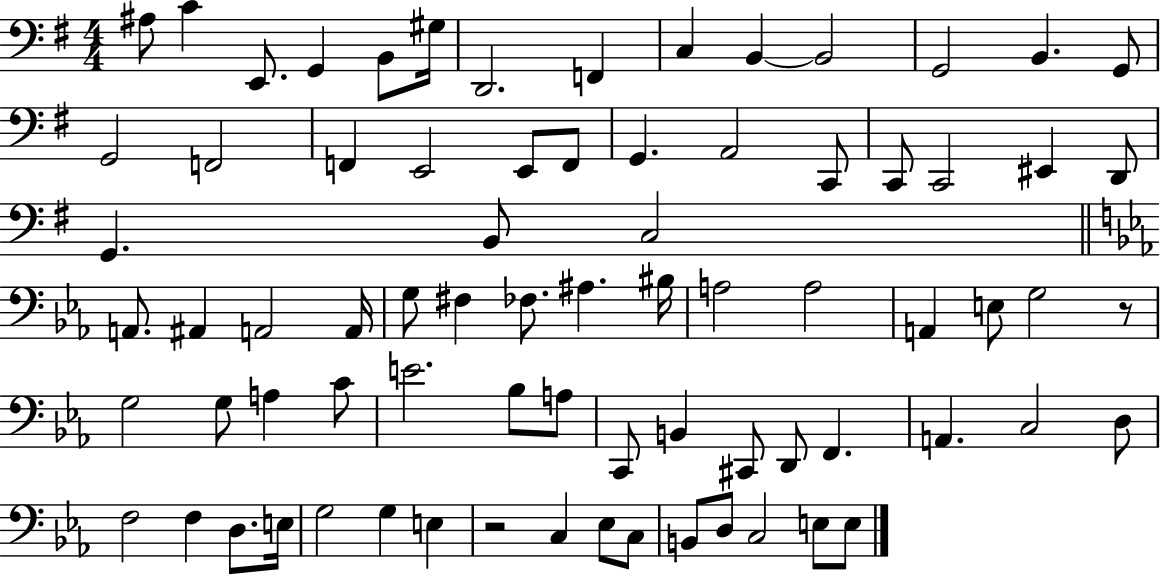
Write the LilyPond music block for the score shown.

{
  \clef bass
  \numericTimeSignature
  \time 4/4
  \key g \major
  ais8 c'4 e,8. g,4 b,8 gis16 | d,2. f,4 | c4 b,4~ b,2 | g,2 b,4. g,8 | \break g,2 f,2 | f,4 e,2 e,8 f,8 | g,4. a,2 c,8 | c,8 c,2 eis,4 d,8 | \break g,4. b,8 c2 | \bar "||" \break \key ees \major a,8. ais,4 a,2 a,16 | g8 fis4 fes8. ais4. bis16 | a2 a2 | a,4 e8 g2 r8 | \break g2 g8 a4 c'8 | e'2. bes8 a8 | c,8 b,4 cis,8 d,8 f,4. | a,4. c2 d8 | \break f2 f4 d8. e16 | g2 g4 e4 | r2 c4 ees8 c8 | b,8 d8 c2 e8 e8 | \break \bar "|."
}